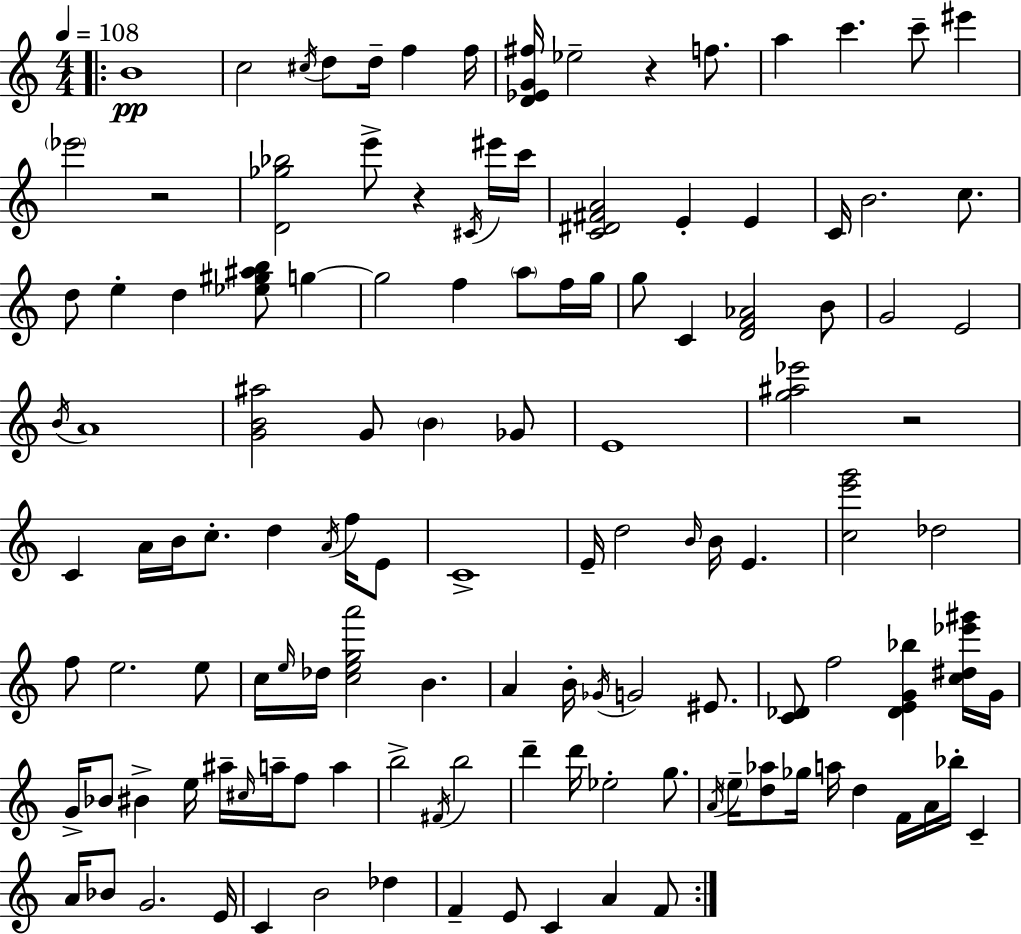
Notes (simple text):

B4/w C5/h {C#5/s} D5/e D5/s F5/q F5/s [D4,Eb4,G4,F#5]/s Eb5/h R/q F5/e. A5/q C6/q. C6/e E#6/q Eb6/h R/h [D4,Gb5,Bb5]/h E6/e R/q {C#4/s} E#6/s C6/s [C4,D#4,F#4,A4]/h E4/q E4/q C4/s B4/h. C5/e. D5/e E5/q D5/q [Eb5,G#5,A#5,B5]/e G5/q G5/h F5/q A5/e F5/s G5/s G5/e C4/q [D4,F4,Ab4]/h B4/e G4/h E4/h {B4/s} A4/w [G4,B4,A#5]/h G4/e B4/q Gb4/e E4/w [G5,A#5,Eb6]/h R/h C4/q A4/s B4/s C5/e. D5/q {A4/s} F5/s E4/e C4/w E4/s D5/h {B4/s} B4/s E4/q. [C5,E6,G6]/h Db5/h F5/e E5/h. E5/e C5/s {E5/s} Db5/s [C5,E5,G5,A6]/h B4/q. A4/q B4/s {Gb4/s} G4/h E#4/e. [C4,Db4]/e F5/h [Db4,E4,G4,Bb5]/q [C5,D#5,Eb6,G#6]/s G4/s G4/s Bb4/e B#4/q E5/s A#5/s {C#5/s} A5/s F5/e A5/q B5/h {F#4/s} B5/h D6/q D6/s Eb5/h G5/e. {A4/s} E5/s [D5,Ab5]/e Gb5/s A5/s D5/q F4/s A4/s Bb5/s C4/q A4/s Bb4/e G4/h. E4/s C4/q B4/h Db5/q F4/q E4/e C4/q A4/q F4/e